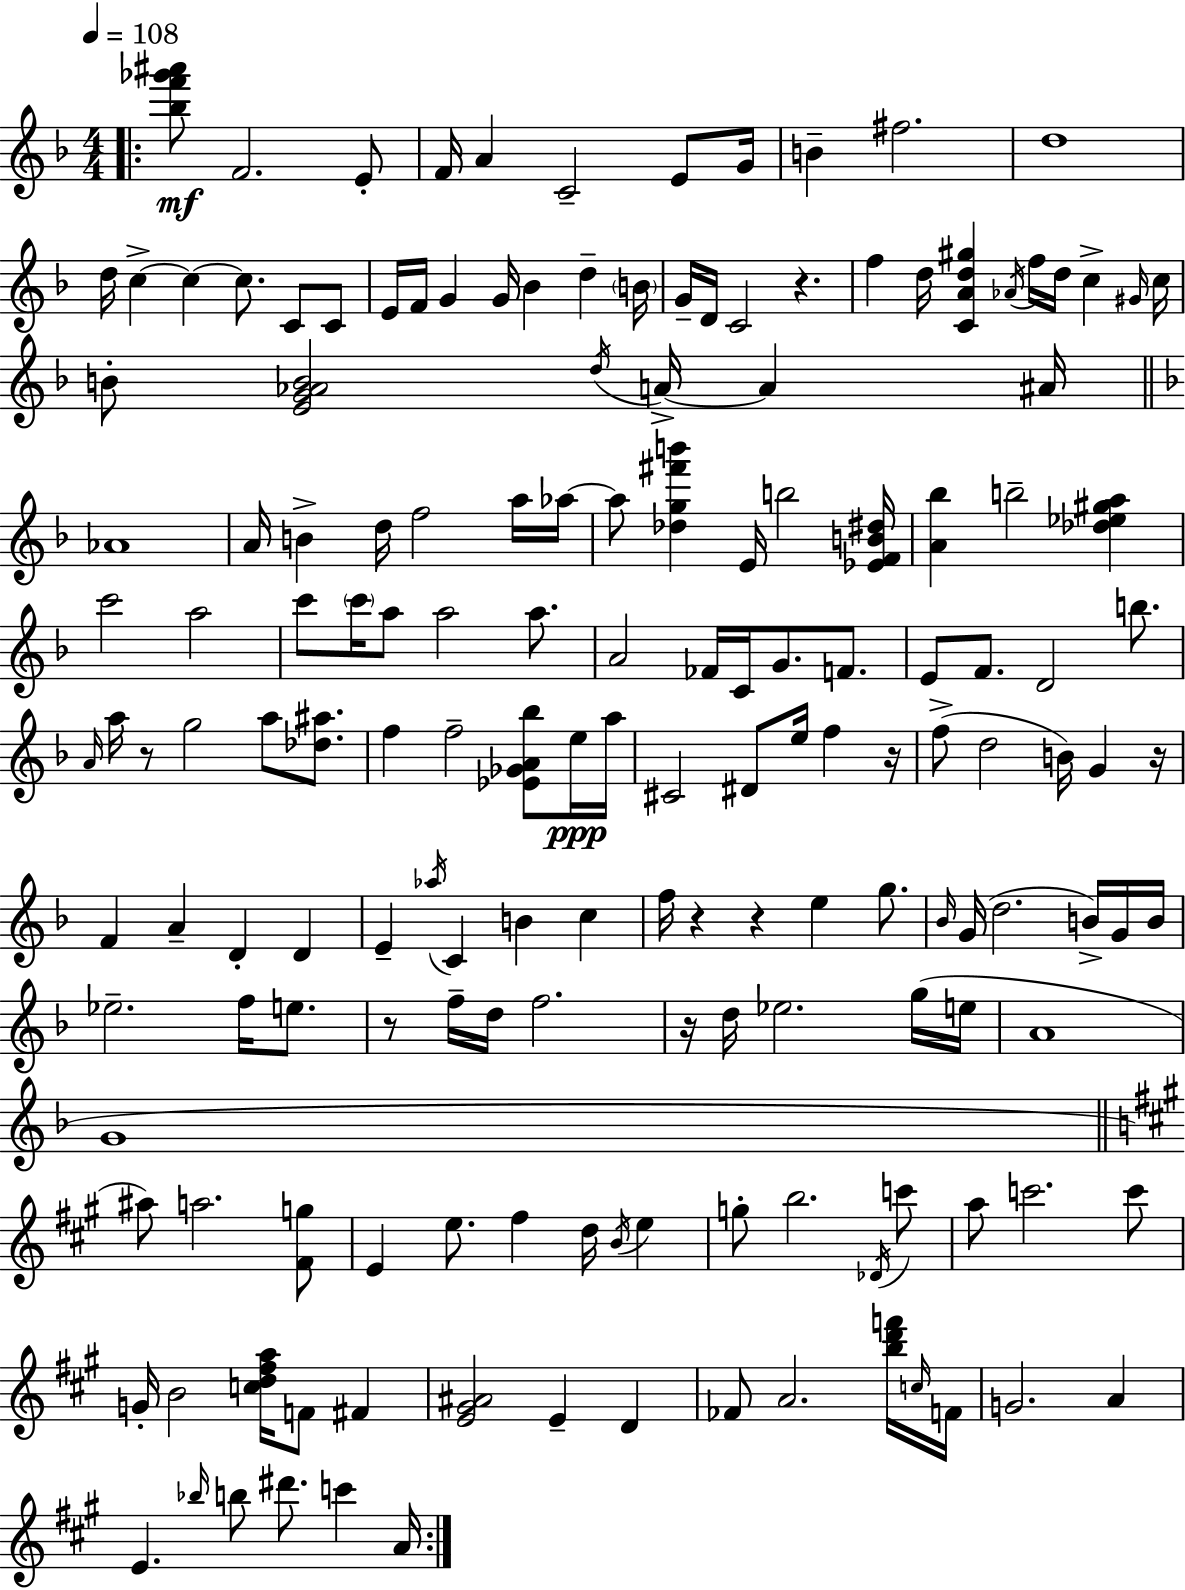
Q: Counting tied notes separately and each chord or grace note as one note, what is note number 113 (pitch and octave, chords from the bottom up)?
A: F5